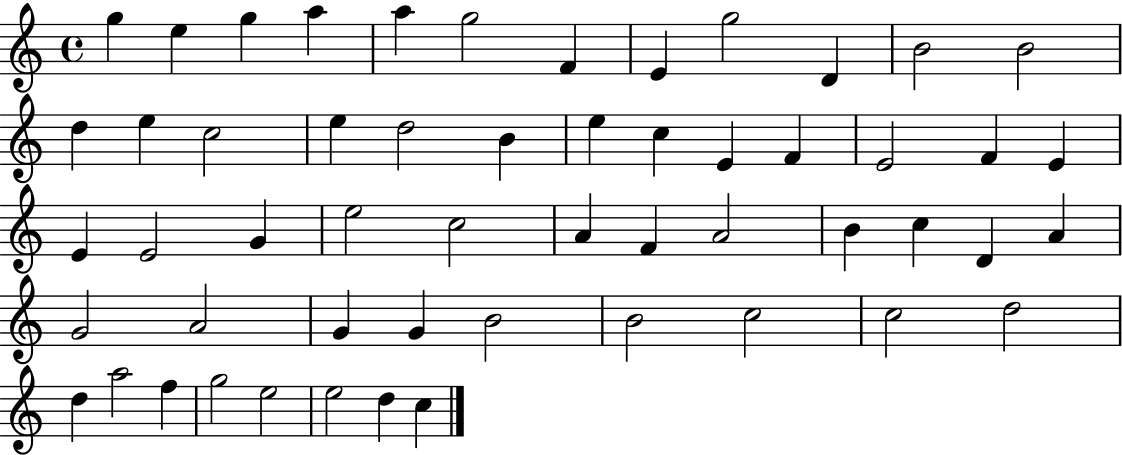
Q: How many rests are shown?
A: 0